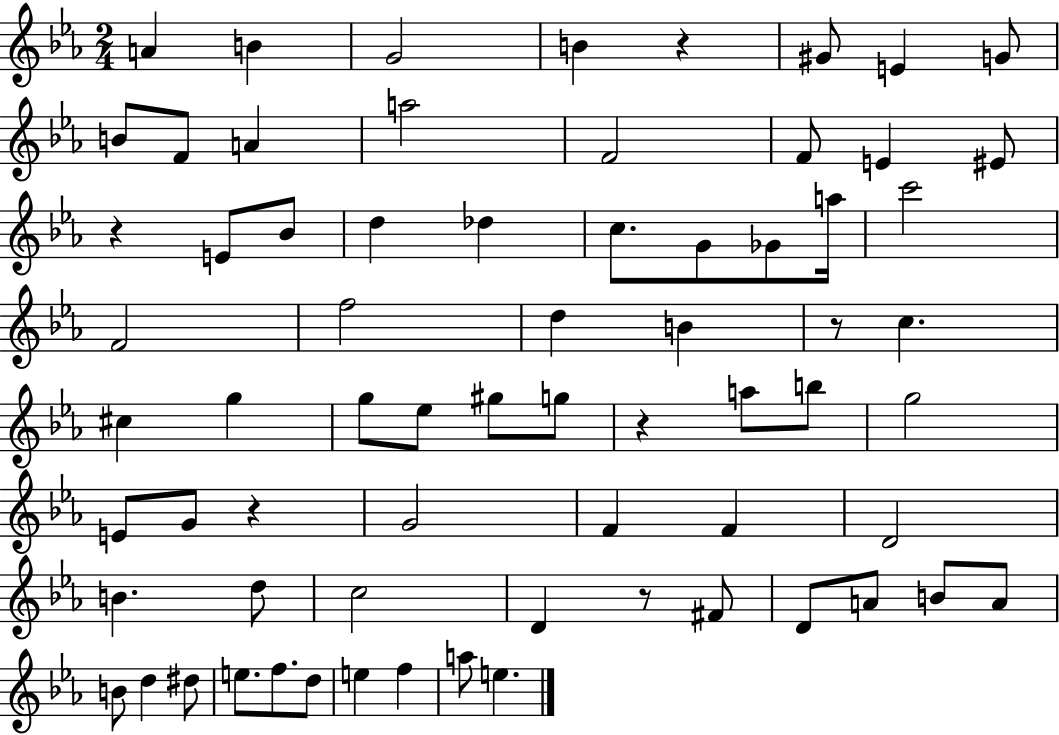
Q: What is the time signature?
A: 2/4